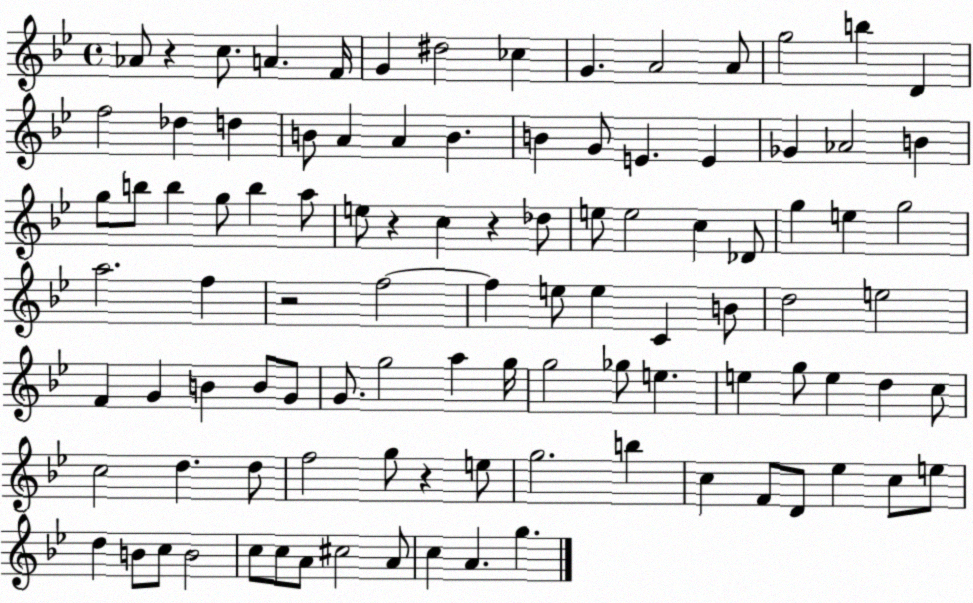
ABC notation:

X:1
T:
M:C
L:1/8
K:Bb
_A z2 c3/2 =A3 F/2 | G2 ^d4 _c2 | G3 A4 A | g4 =b2 D2 |
f4 _d2 =d2 | =B A2 A2 =B3 | =B2 G =E3 =E2 | _G2 _A4 =B2 |
g =b =b2 g =b2 a | =e z2 c2 z2 _d | =e =e4 c2 _D | g2 =e2 g4 |
a6 f2 | z4 f4- | f2 =e =e2 C2 =B | d4 =e4 |
F2 G2 =B2 =B G | G3/2 g4 a2 g/2 | g4 _g =e3 | =e2 g =e2 d2 c |
c4 d3 d | f4 g z2 =e | g6 =b2 | c2 F D e2 c =e |
d2 =B c =B4 | c c A ^c4 A | c2 A3 g3 |]